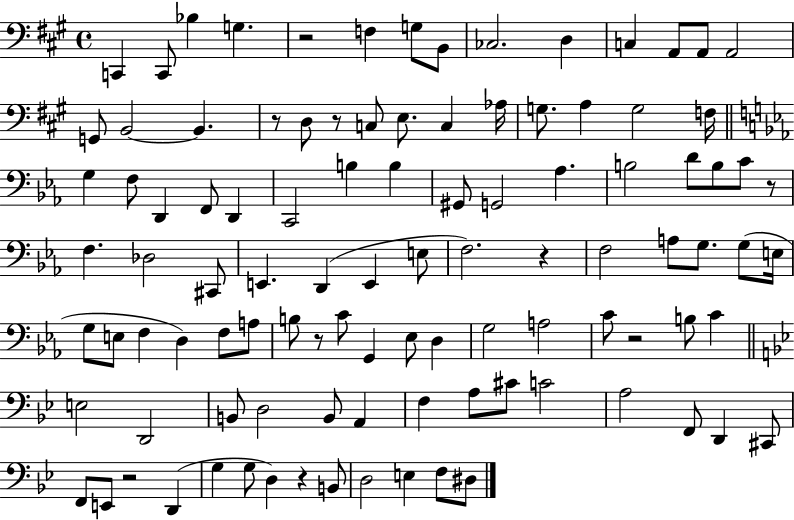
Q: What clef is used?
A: bass